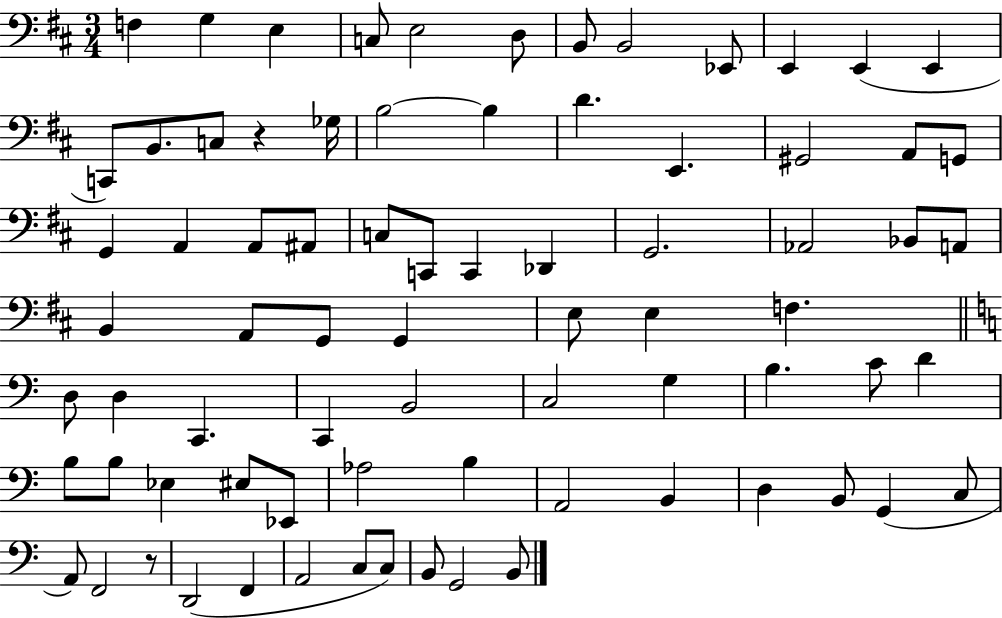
{
  \clef bass
  \numericTimeSignature
  \time 3/4
  \key d \major
  f4 g4 e4 | c8 e2 d8 | b,8 b,2 ees,8 | e,4 e,4( e,4 | \break c,8) b,8. c8 r4 ges16 | b2~ b4 | d'4. e,4. | gis,2 a,8 g,8 | \break g,4 a,4 a,8 ais,8 | c8 c,8 c,4 des,4 | g,2. | aes,2 bes,8 a,8 | \break b,4 a,8 g,8 g,4 | e8 e4 f4. | \bar "||" \break \key c \major d8 d4 c,4. | c,4 b,2 | c2 g4 | b4. c'8 d'4 | \break b8 b8 ees4 eis8 ees,8 | aes2 b4 | a,2 b,4 | d4 b,8 g,4( c8 | \break a,8) f,2 r8 | d,2( f,4 | a,2 c8 c8) | b,8 g,2 b,8 | \break \bar "|."
}